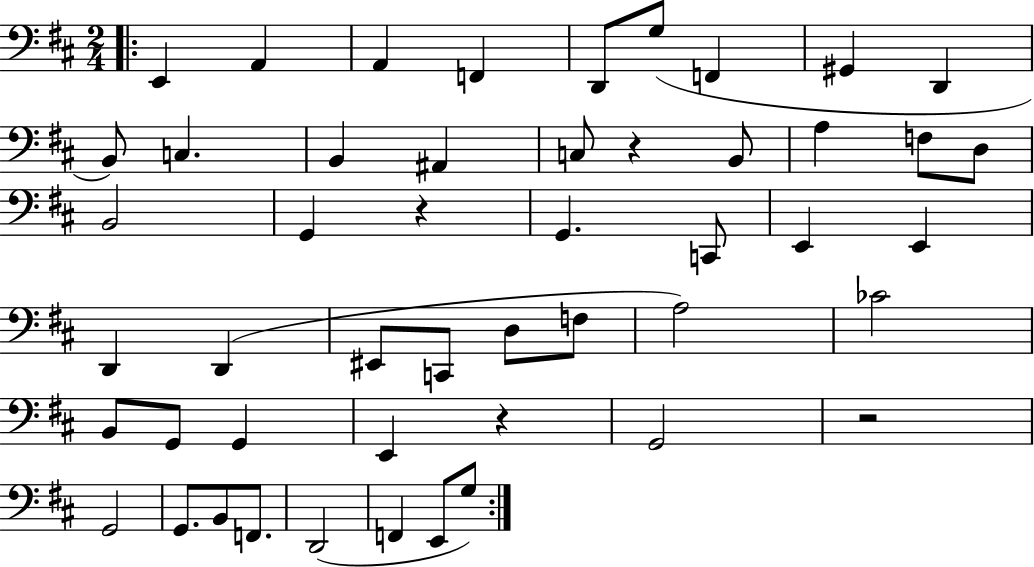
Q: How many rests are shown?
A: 4